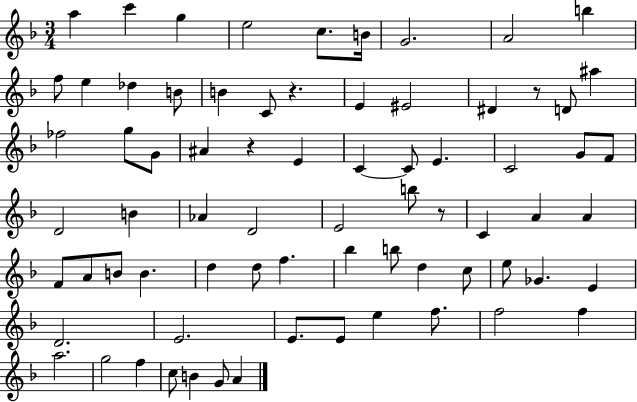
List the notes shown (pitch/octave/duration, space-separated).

A5/q C6/q G5/q E5/h C5/e. B4/s G4/h. A4/h B5/q F5/e E5/q Db5/q B4/e B4/q C4/e R/q. E4/q E#4/h D#4/q R/e D4/e A#5/q Fb5/h G5/e G4/e A#4/q R/q E4/q C4/q C4/e E4/q. C4/h G4/e F4/e D4/h B4/q Ab4/q D4/h E4/h B5/e R/e C4/q A4/q A4/q F4/e A4/e B4/e B4/q. D5/q D5/e F5/q. Bb5/q B5/e D5/q C5/e E5/e Gb4/q. E4/q D4/h. E4/h. E4/e. E4/e E5/q F5/e. F5/h F5/q A5/h. G5/h F5/q C5/e B4/q G4/e A4/q